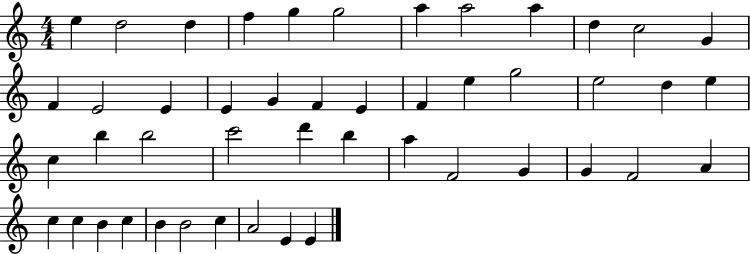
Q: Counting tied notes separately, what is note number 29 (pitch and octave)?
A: C6